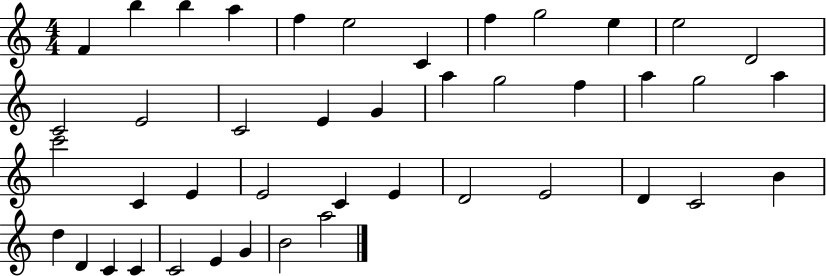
X:1
T:
M:4/4
L:1/8
K:C
F2 b2 b2 a2 | f2 e4 C2 | f2 g4 e2 | e4 D4 |
C4 E4 | C4 E2 G2 | a2 g4 f2 | a2 g4 a2 |
c'4 C2 E2 | E4 C2 E2 | D4 E4 | D2 C4 B2 |
d2 D2 C2 C2 | C4 E2 G2 | B4 a4 |]